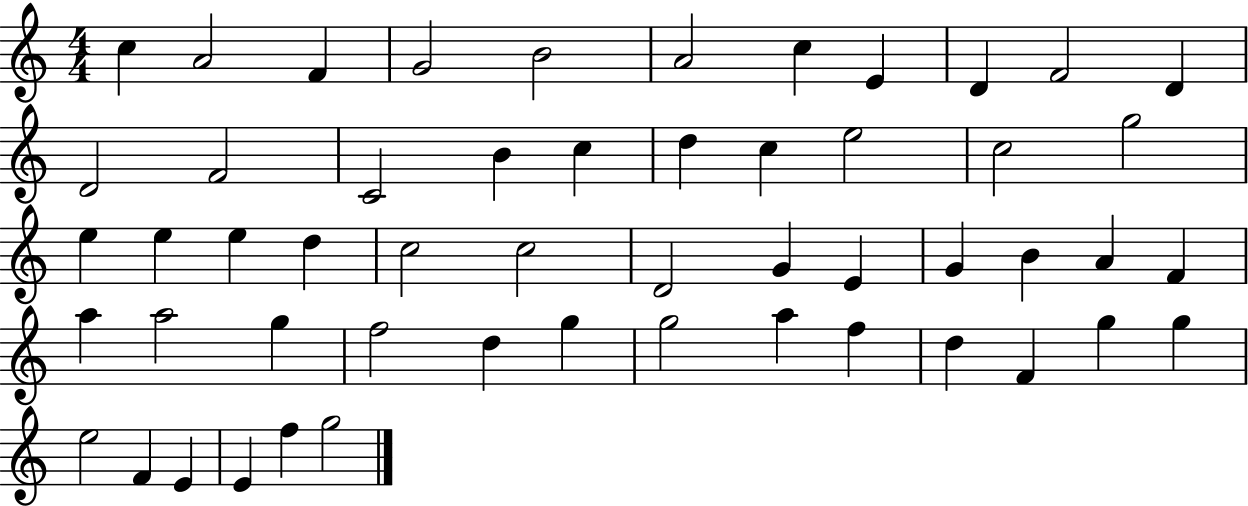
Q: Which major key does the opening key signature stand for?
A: C major